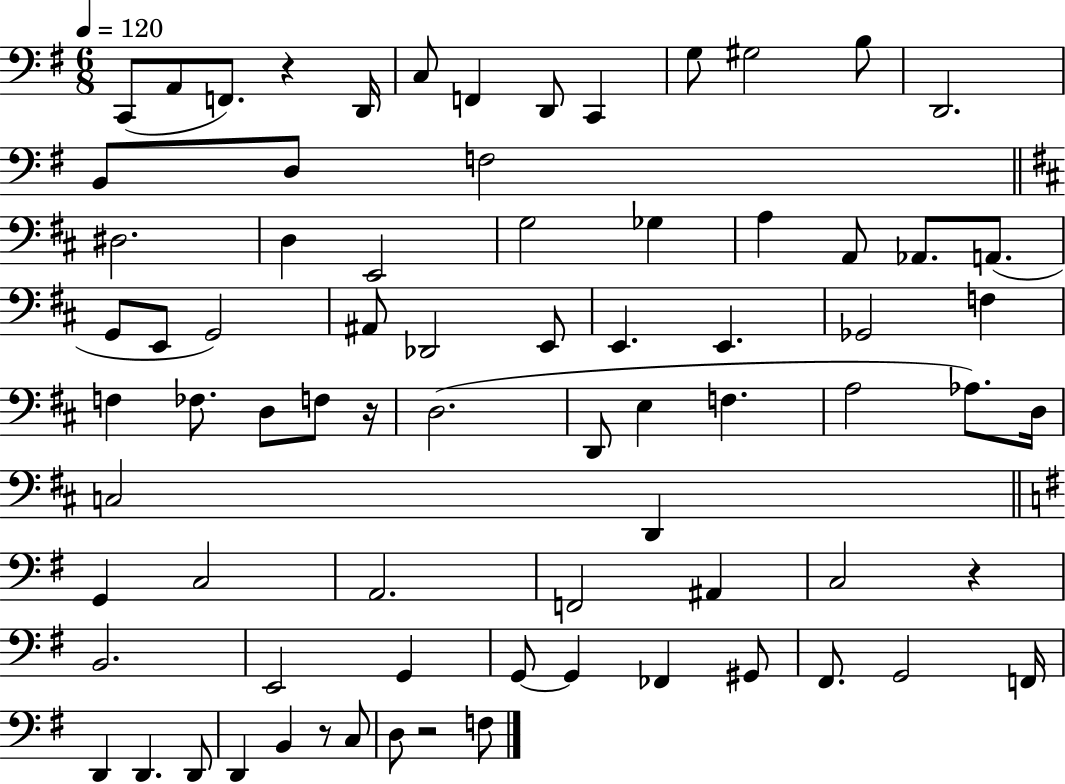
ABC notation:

X:1
T:
M:6/8
L:1/8
Q:1/4=120
K:G clef=bass
(C,, A,, =F,,3/2) z2 D,,/2 | C, =F,,2 D,, C,,2 | G, ^G,4 B, | D,,6 |
B,, D, =F,4 ||
K:D clef=bass
^D,6 | D,2 E,,4 | G,4 _G,2 | A,2 A,, _A,,3/2 (=A,,3/2 |
G,, E,, G,,4) | ^A,, _D,,4 E,, | E,,3 E,,3 | _G,,4 =F,2 |
=F,2 _F,3/2 D, =F, z/2 | (D,6 | D,, E,2 =F,3 | A,4 _A,3/2) D,/2 |
=C,4 D,,2 ||
K:G clef=bass
G,,2 C,4 | A,,6 | =F,,4 ^A,,2 | C,4 z2 |
B,,6 | E,,4 G,,2 | G,,- G,,2 _F,,2 ^G,, | F,,3/2 G,,4 =F,,/2 |
D,,2 D,,3 D,, | D,,2 B,,2 z C, | D, z4 =F, |]